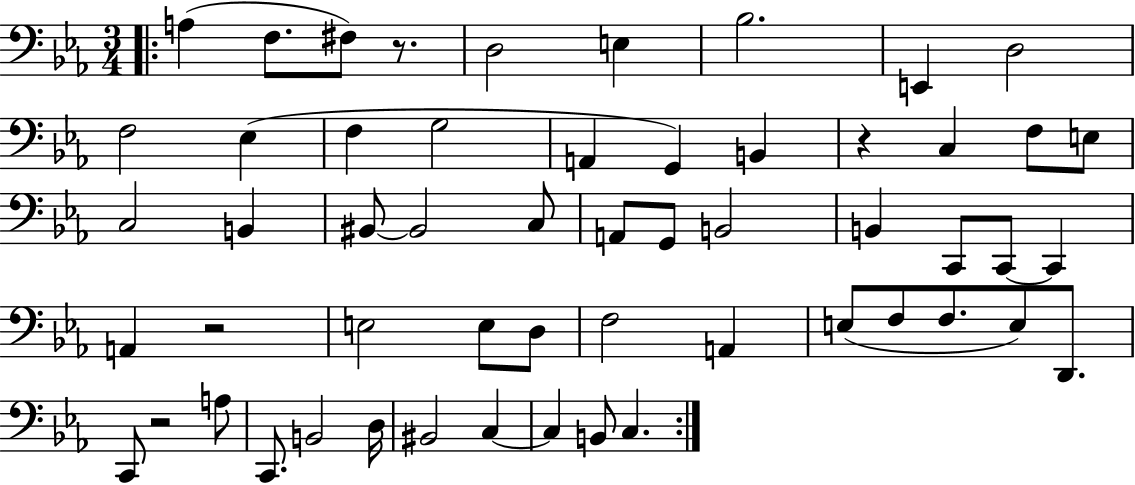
X:1
T:
M:3/4
L:1/8
K:Eb clef=bass
|: (=A,2 F,3/2 ^F,) z3/2 | D,4 =E,2 | B,6 | =E,,2 D,4 |
F,4 (E,2 | F,2 G,4 | =A,,2 G,,2) =B,,2 | z2 C,2 F, =E, |
C,4 =B,,2 | ^B,,- ^B,,4 C, | =A,, G,, =B,,4 | =B,,2 C,, C,,- C,,2 |
=A,,2 z4 | =E,4 =E, D, | F,4 =A,,2 | (=E, F, F,3/2 =E,) D,,3/2 |
C,, z4 =A, | C,,3/2 =B,,4 D,/2 | ^B,,4 C,2- | C,2 =B,, C,3 :|